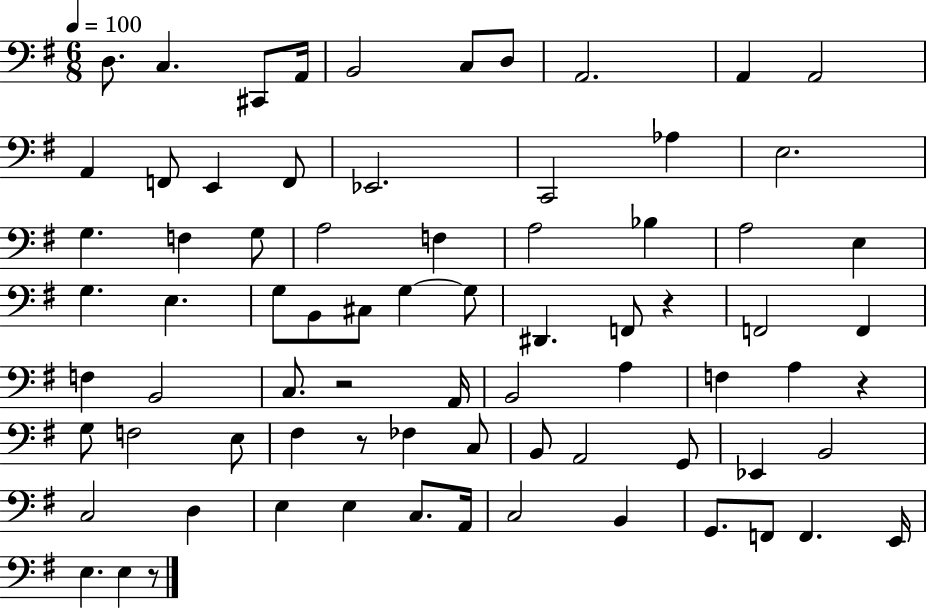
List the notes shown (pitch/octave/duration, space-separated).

D3/e. C3/q. C#2/e A2/s B2/h C3/e D3/e A2/h. A2/q A2/h A2/q F2/e E2/q F2/e Eb2/h. C2/h Ab3/q E3/h. G3/q. F3/q G3/e A3/h F3/q A3/h Bb3/q A3/h E3/q G3/q. E3/q. G3/e B2/e C#3/e G3/q G3/e D#2/q. F2/e R/q F2/h F2/q F3/q B2/h C3/e. R/h A2/s B2/h A3/q F3/q A3/q R/q G3/e F3/h E3/e F#3/q R/e Fb3/q C3/e B2/e A2/h G2/e Eb2/q B2/h C3/h D3/q E3/q E3/q C3/e. A2/s C3/h B2/q G2/e. F2/e F2/q. E2/s E3/q. E3/q R/e